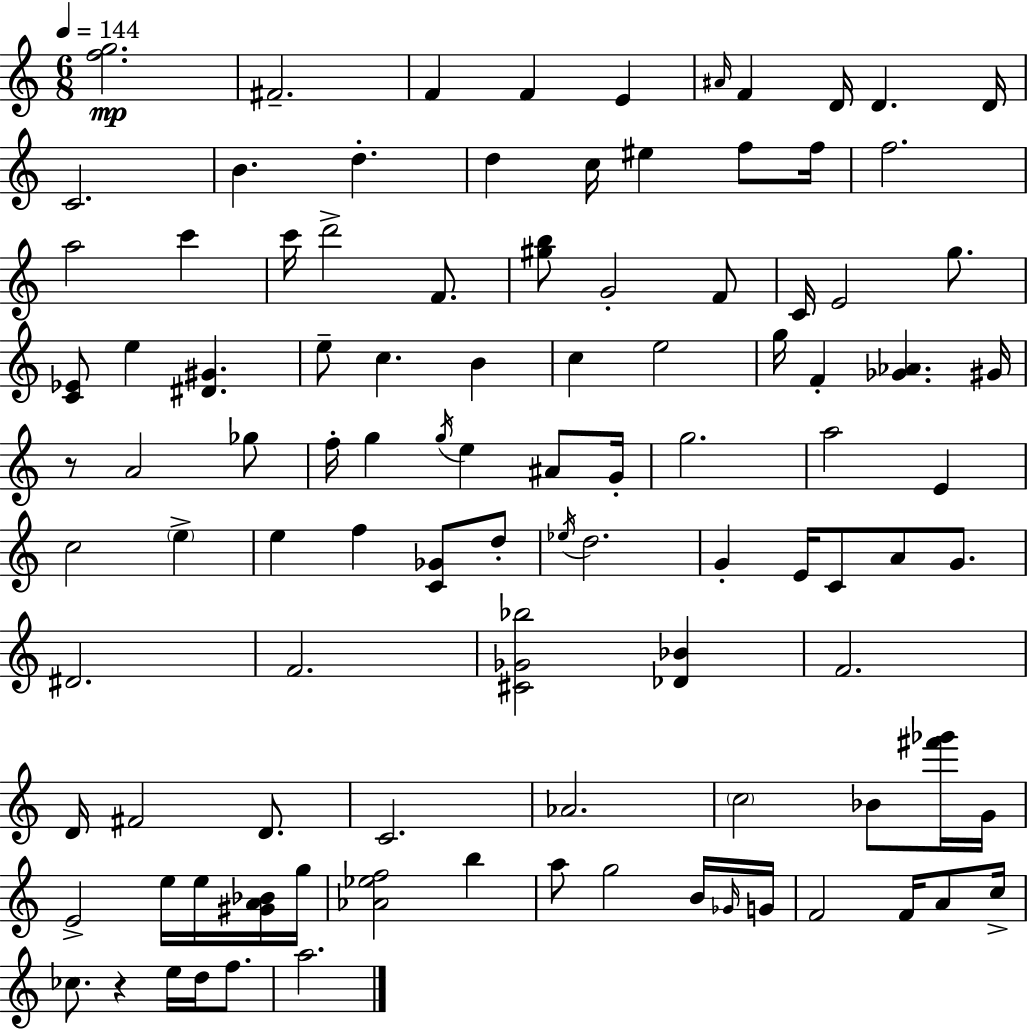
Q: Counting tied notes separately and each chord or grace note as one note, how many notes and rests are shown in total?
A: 103